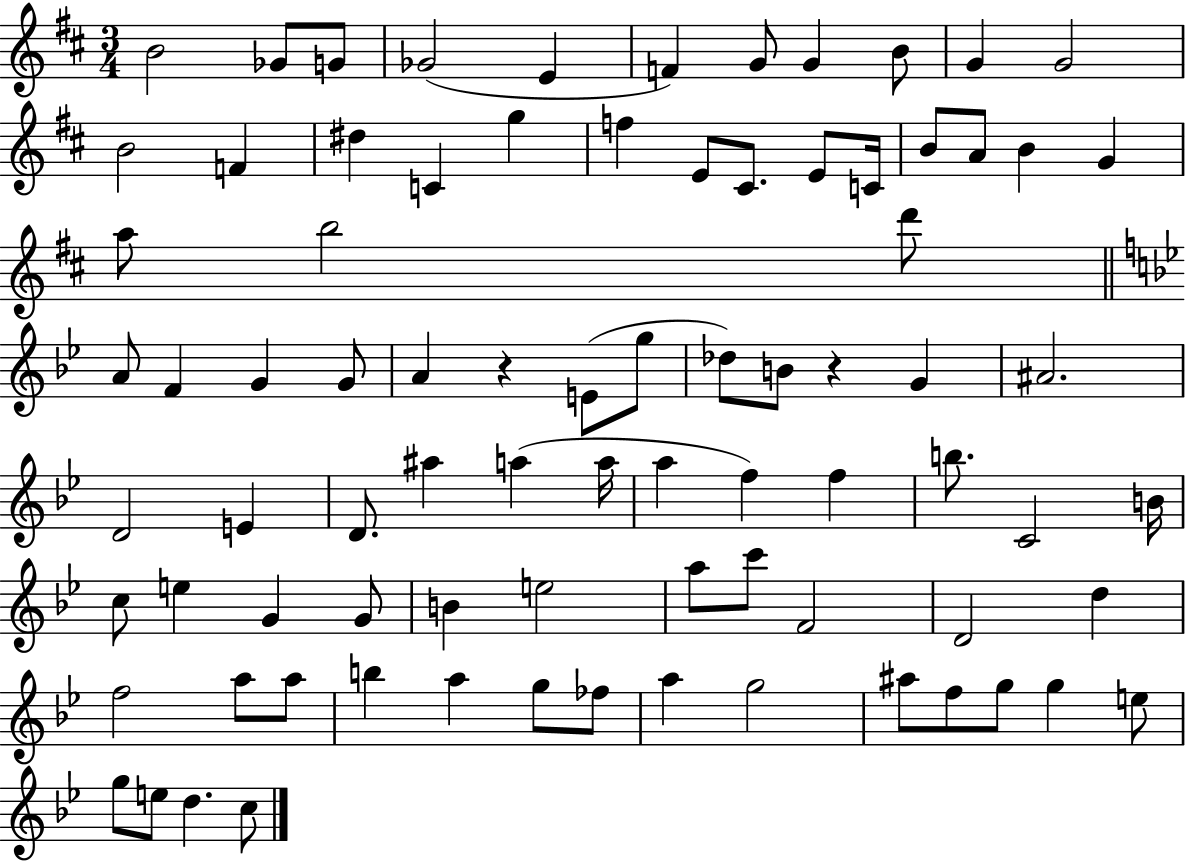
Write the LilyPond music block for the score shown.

{
  \clef treble
  \numericTimeSignature
  \time 3/4
  \key d \major
  b'2 ges'8 g'8 | ges'2( e'4 | f'4) g'8 g'4 b'8 | g'4 g'2 | \break b'2 f'4 | dis''4 c'4 g''4 | f''4 e'8 cis'8. e'8 c'16 | b'8 a'8 b'4 g'4 | \break a''8 b''2 d'''8 | \bar "||" \break \key bes \major a'8 f'4 g'4 g'8 | a'4 r4 e'8( g''8 | des''8) b'8 r4 g'4 | ais'2. | \break d'2 e'4 | d'8. ais''4 a''4( a''16 | a''4 f''4) f''4 | b''8. c'2 b'16 | \break c''8 e''4 g'4 g'8 | b'4 e''2 | a''8 c'''8 f'2 | d'2 d''4 | \break f''2 a''8 a''8 | b''4 a''4 g''8 fes''8 | a''4 g''2 | ais''8 f''8 g''8 g''4 e''8 | \break g''8 e''8 d''4. c''8 | \bar "|."
}